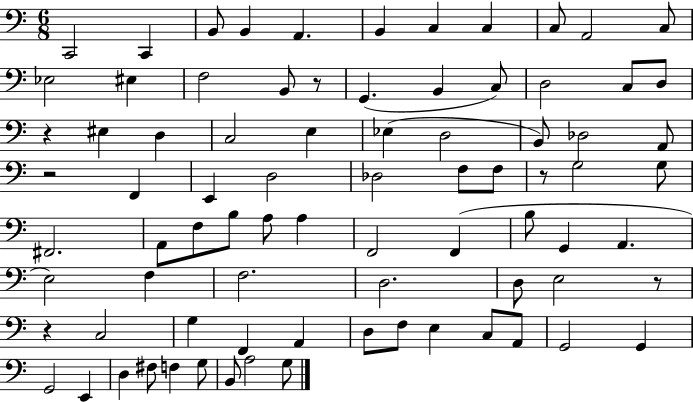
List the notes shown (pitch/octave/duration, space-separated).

C2/h C2/q B2/e B2/q A2/q. B2/q C3/q C3/q C3/e A2/h C3/e Eb3/h E#3/q F3/h B2/e R/e G2/q. B2/q C3/e D3/h C3/e D3/e R/q E#3/q D3/q C3/h E3/q Eb3/q D3/h B2/e Db3/h A2/e R/h F2/q E2/q D3/h Db3/h F3/e F3/e R/e G3/h G3/e F#2/h. A2/e F3/e B3/e A3/e A3/q F2/h F2/q B3/e G2/q A2/q. E3/h F3/q F3/h. D3/h. D3/e E3/h R/e R/q C3/h G3/q F2/q A2/q D3/e F3/e E3/q C3/e A2/e G2/h G2/q G2/h E2/q D3/q F#3/e F3/q G3/e B2/e A3/h G3/e